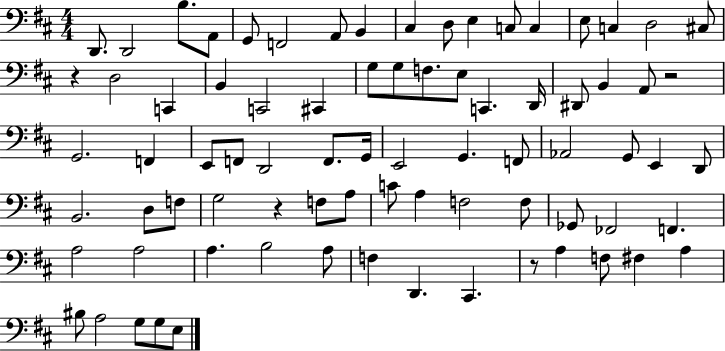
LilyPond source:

{
  \clef bass
  \numericTimeSignature
  \time 4/4
  \key d \major
  d,8. d,2 b8. a,8 | g,8 f,2 a,8 b,4 | cis4 d8 e4 c8 c4 | e8 c4 d2 cis8 | \break r4 d2 c,4 | b,4 c,2 cis,4 | g8 g8 f8. e8 c,4. d,16 | dis,8 b,4 a,8 r2 | \break g,2. f,4 | e,8 f,8 d,2 f,8. g,16 | e,2 g,4. f,8 | aes,2 g,8 e,4 d,8 | \break b,2. d8 f8 | g2 r4 f8 a8 | c'8 a4 f2 f8 | ges,8 fes,2 f,4. | \break a2 a2 | a4. b2 a8 | f4 d,4. cis,4. | r8 a4 f8 fis4 a4 | \break bis8 a2 g8 g8 e8 | \bar "|."
}